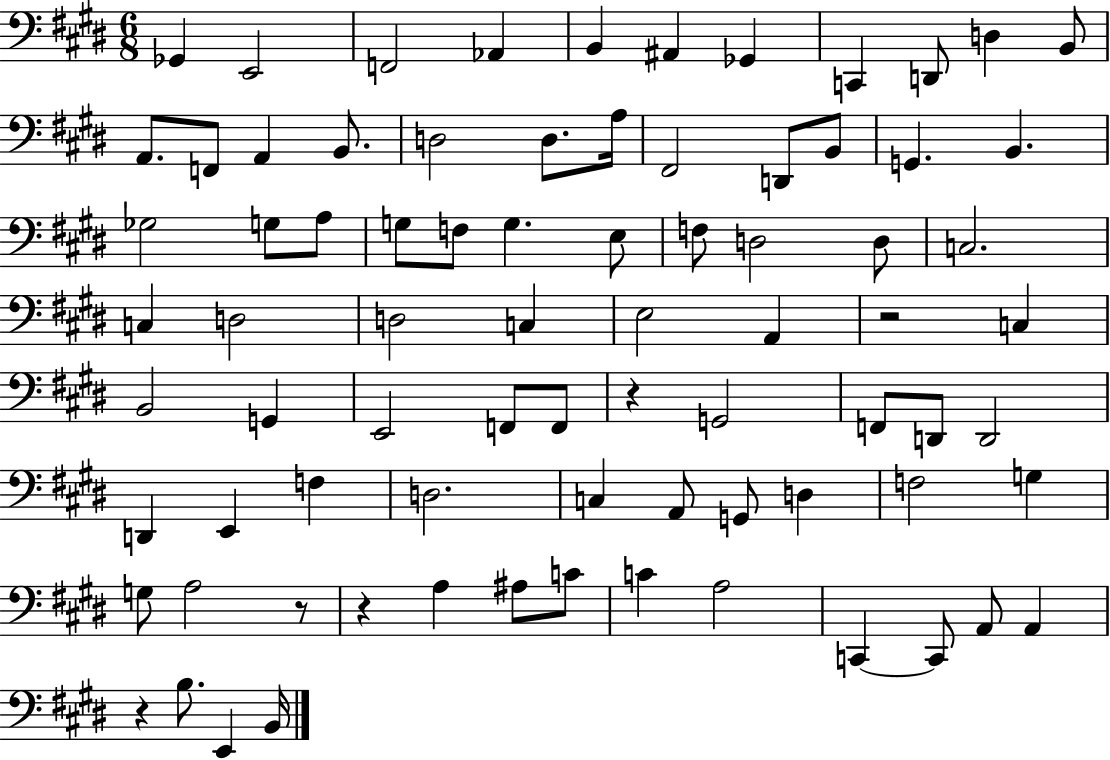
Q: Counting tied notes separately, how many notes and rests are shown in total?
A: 79